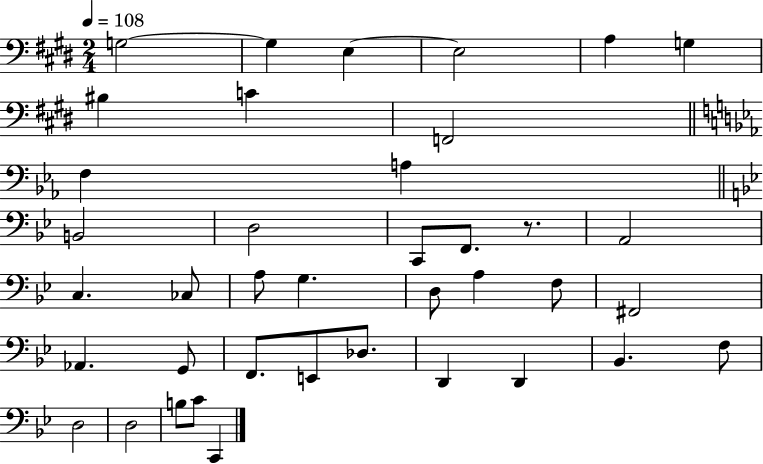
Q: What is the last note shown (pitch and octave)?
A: C2